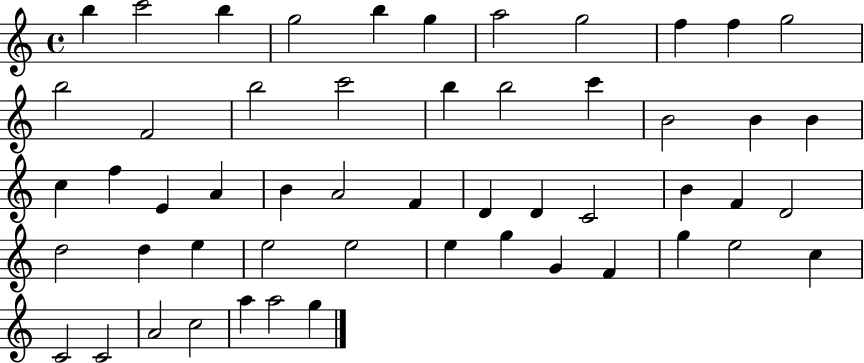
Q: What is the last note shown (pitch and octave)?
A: G5